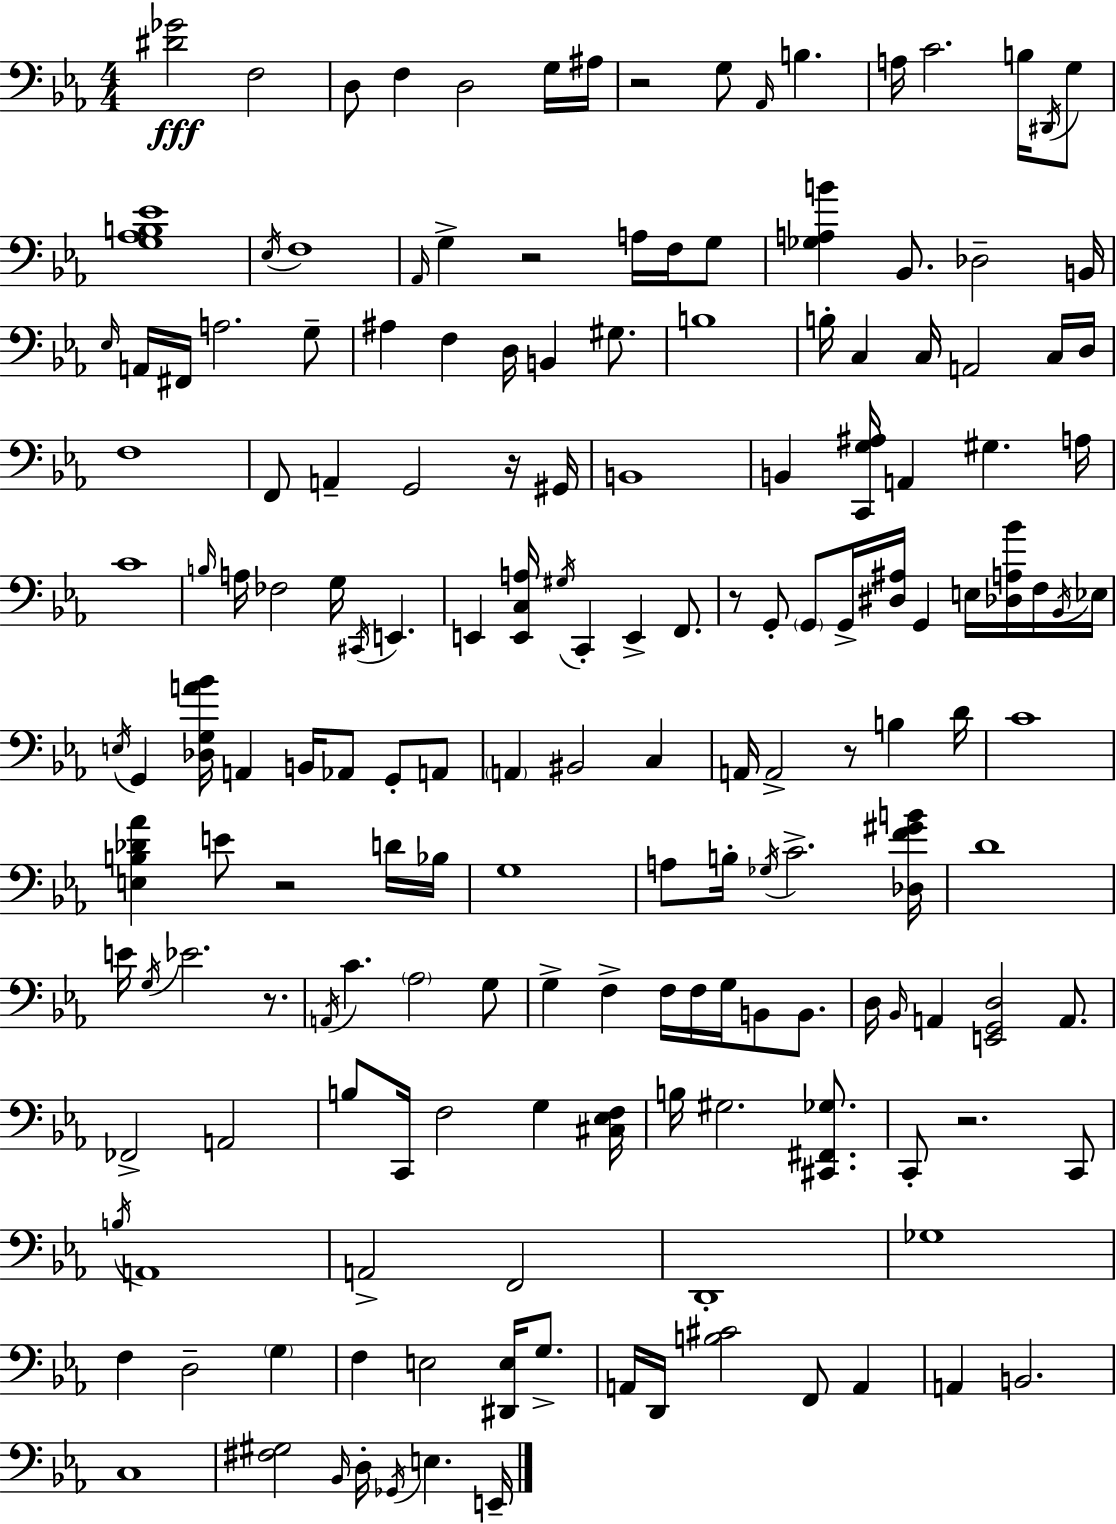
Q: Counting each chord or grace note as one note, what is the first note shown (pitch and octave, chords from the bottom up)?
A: [D#4,Gb4]